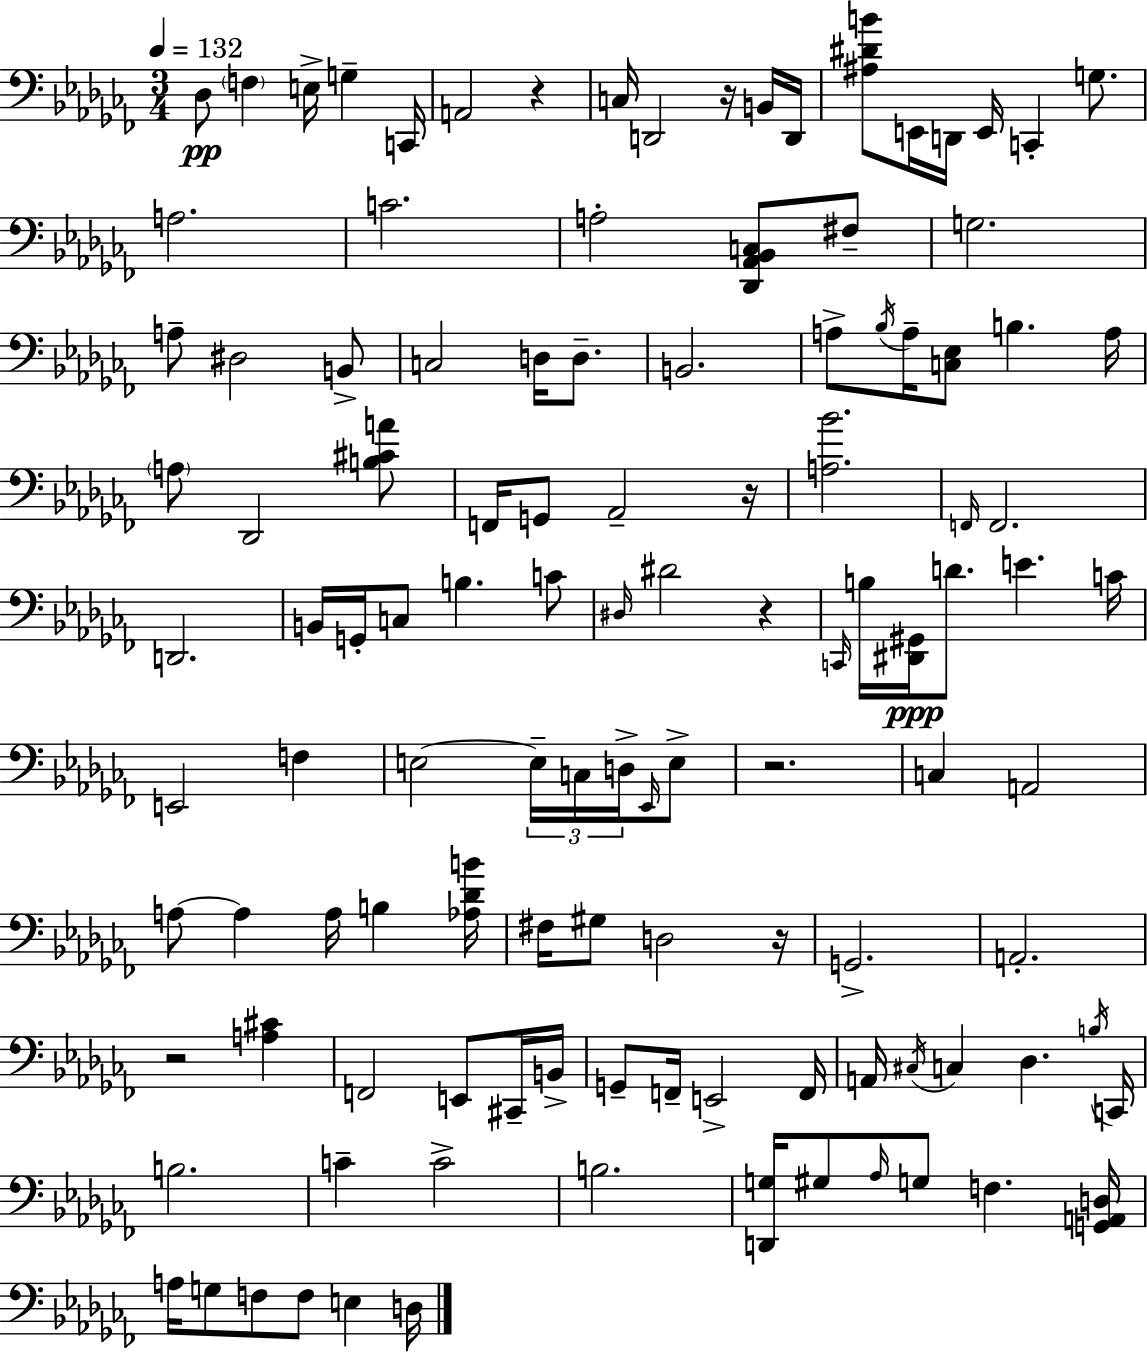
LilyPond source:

{
  \clef bass
  \numericTimeSignature
  \time 3/4
  \key aes \minor
  \tempo 4 = 132
  des8\pp \parenthesize f4 e16-> g4-- c,16 | a,2 r4 | c16 d,2 r16 b,16 d,16 | <ais dis' b'>8 e,16 d,16 e,16 c,4-. g8. | \break a2. | c'2. | a2-. <des, aes, bes, c>8 fis8-- | g2. | \break a8-- dis2 b,8-> | c2 d16 d8.-- | b,2. | a8-> \acciaccatura { bes16 } a16-- <c ees>8 b4. a16 | \break \parenthesize a8 des,2 <b cis' a'>8 | f,16 g,8 aes,2-- r16 | <a bes'>2. | \grace { f,16 } f,2. | \break d,2. | b,16 g,16-. c8 b4. c'8 | \grace { dis16 } dis'2 r4 | \grace { c,16 } b16 <dis, gis,>16\ppp d'8. e'4. c'16 | \break e,2 f4 | e2~ \tuplet 3/2 { e16-- c16 d16-> } \grace { ees,16 } e8-> | r2. | c4 a,2 | \break a8~ a4 a16 b4 <aes des' b'>16 | fis16 gis8 d2 r16 | g,2.-> | a,2.-. | \break r2 <a cis'>4 | f,2 e,8 cis,16-- b,16-> | g,8-- f,16-- e,2-> f,16 | a,16 \acciaccatura { cis16 } c4 des4. \acciaccatura { b16 } c,16 | \break b2. | c'4-- c'2-> | b2. | <d, g>16 gis8 \grace { aes16 } g8 f4. <g, a, d>16 | \break a16 g8 f8 f8 e4 d16 | \bar "|."
}